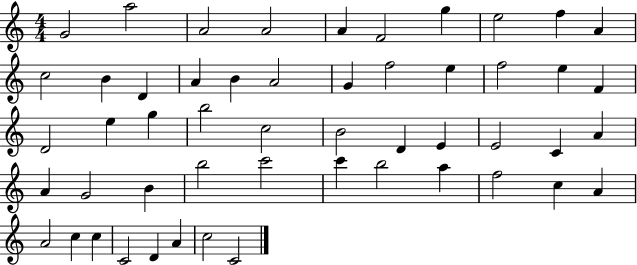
G4/h A5/h A4/h A4/h A4/q F4/h G5/q E5/h F5/q A4/q C5/h B4/q D4/q A4/q B4/q A4/h G4/q F5/h E5/q F5/h E5/q F4/q D4/h E5/q G5/q B5/h C5/h B4/h D4/q E4/q E4/h C4/q A4/q A4/q G4/h B4/q B5/h C6/h C6/q B5/h A5/q F5/h C5/q A4/q A4/h C5/q C5/q C4/h D4/q A4/q C5/h C4/h